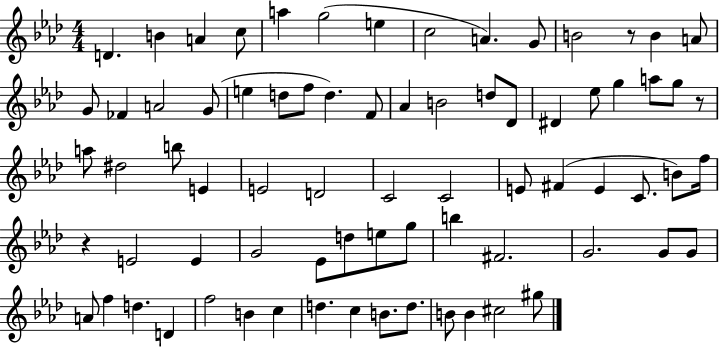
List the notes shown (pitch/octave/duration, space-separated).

D4/q. B4/q A4/q C5/e A5/q G5/h E5/q C5/h A4/q. G4/e B4/h R/e B4/q A4/e G4/e Fb4/q A4/h G4/e E5/q D5/e F5/e D5/q. F4/e Ab4/q B4/h D5/e Db4/e D#4/q Eb5/e G5/q A5/e G5/e R/e A5/e D#5/h B5/e E4/q E4/h D4/h C4/h C4/h E4/e F#4/q E4/q C4/e. B4/e F5/s R/q E4/h E4/q G4/h Eb4/e D5/e E5/e G5/e B5/q F#4/h. G4/h. G4/e G4/e A4/e F5/q D5/q. D4/q F5/h B4/q C5/q D5/q. C5/q B4/e. D5/e. B4/e B4/q C#5/h G#5/e